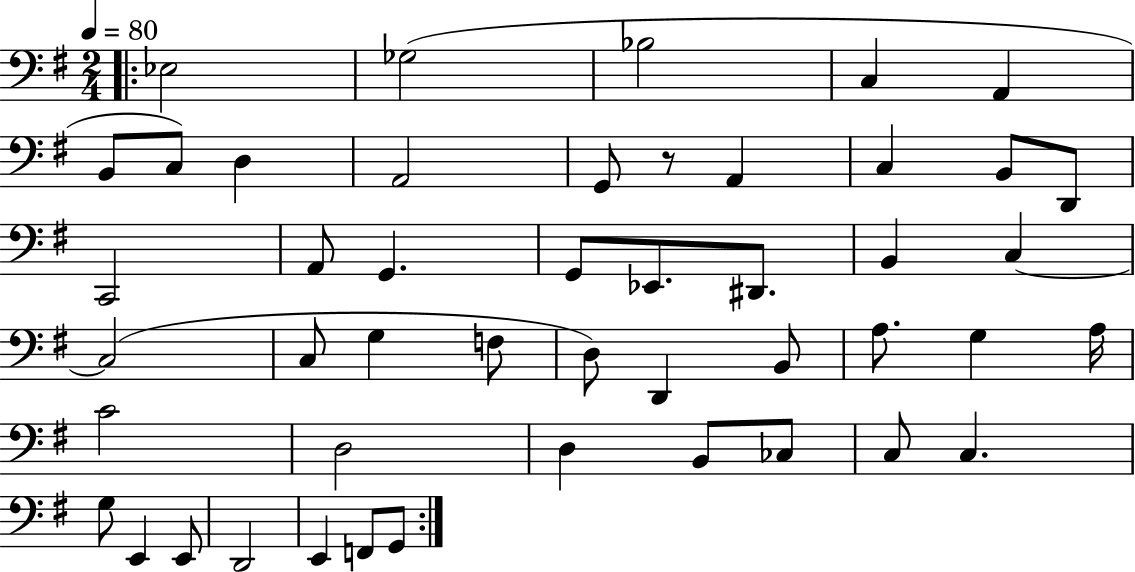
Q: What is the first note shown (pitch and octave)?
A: Eb3